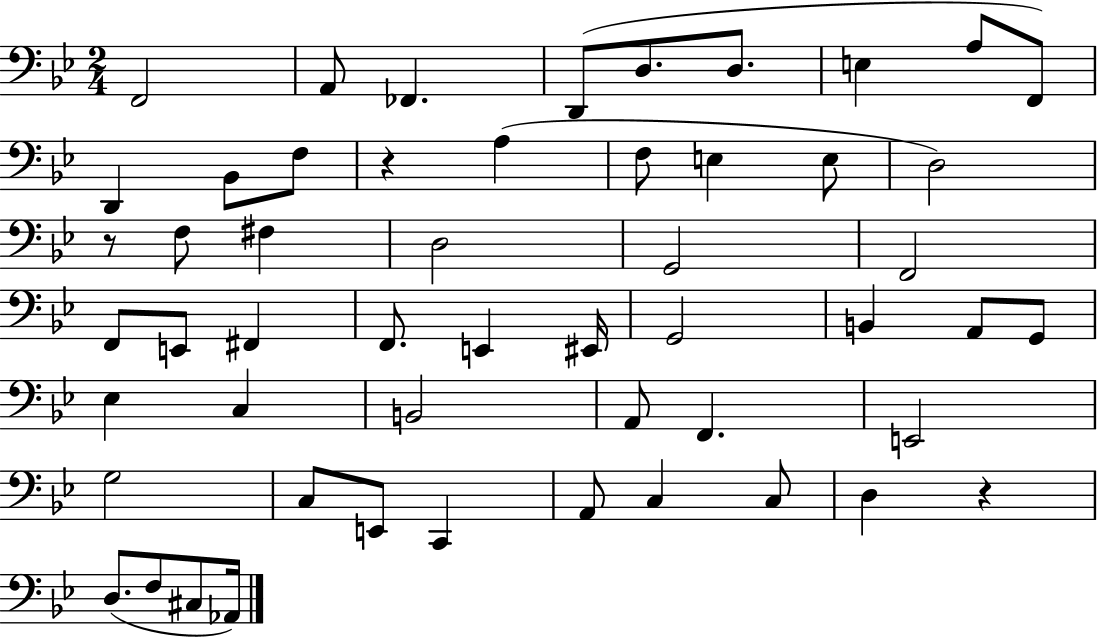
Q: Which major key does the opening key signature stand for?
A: Bb major